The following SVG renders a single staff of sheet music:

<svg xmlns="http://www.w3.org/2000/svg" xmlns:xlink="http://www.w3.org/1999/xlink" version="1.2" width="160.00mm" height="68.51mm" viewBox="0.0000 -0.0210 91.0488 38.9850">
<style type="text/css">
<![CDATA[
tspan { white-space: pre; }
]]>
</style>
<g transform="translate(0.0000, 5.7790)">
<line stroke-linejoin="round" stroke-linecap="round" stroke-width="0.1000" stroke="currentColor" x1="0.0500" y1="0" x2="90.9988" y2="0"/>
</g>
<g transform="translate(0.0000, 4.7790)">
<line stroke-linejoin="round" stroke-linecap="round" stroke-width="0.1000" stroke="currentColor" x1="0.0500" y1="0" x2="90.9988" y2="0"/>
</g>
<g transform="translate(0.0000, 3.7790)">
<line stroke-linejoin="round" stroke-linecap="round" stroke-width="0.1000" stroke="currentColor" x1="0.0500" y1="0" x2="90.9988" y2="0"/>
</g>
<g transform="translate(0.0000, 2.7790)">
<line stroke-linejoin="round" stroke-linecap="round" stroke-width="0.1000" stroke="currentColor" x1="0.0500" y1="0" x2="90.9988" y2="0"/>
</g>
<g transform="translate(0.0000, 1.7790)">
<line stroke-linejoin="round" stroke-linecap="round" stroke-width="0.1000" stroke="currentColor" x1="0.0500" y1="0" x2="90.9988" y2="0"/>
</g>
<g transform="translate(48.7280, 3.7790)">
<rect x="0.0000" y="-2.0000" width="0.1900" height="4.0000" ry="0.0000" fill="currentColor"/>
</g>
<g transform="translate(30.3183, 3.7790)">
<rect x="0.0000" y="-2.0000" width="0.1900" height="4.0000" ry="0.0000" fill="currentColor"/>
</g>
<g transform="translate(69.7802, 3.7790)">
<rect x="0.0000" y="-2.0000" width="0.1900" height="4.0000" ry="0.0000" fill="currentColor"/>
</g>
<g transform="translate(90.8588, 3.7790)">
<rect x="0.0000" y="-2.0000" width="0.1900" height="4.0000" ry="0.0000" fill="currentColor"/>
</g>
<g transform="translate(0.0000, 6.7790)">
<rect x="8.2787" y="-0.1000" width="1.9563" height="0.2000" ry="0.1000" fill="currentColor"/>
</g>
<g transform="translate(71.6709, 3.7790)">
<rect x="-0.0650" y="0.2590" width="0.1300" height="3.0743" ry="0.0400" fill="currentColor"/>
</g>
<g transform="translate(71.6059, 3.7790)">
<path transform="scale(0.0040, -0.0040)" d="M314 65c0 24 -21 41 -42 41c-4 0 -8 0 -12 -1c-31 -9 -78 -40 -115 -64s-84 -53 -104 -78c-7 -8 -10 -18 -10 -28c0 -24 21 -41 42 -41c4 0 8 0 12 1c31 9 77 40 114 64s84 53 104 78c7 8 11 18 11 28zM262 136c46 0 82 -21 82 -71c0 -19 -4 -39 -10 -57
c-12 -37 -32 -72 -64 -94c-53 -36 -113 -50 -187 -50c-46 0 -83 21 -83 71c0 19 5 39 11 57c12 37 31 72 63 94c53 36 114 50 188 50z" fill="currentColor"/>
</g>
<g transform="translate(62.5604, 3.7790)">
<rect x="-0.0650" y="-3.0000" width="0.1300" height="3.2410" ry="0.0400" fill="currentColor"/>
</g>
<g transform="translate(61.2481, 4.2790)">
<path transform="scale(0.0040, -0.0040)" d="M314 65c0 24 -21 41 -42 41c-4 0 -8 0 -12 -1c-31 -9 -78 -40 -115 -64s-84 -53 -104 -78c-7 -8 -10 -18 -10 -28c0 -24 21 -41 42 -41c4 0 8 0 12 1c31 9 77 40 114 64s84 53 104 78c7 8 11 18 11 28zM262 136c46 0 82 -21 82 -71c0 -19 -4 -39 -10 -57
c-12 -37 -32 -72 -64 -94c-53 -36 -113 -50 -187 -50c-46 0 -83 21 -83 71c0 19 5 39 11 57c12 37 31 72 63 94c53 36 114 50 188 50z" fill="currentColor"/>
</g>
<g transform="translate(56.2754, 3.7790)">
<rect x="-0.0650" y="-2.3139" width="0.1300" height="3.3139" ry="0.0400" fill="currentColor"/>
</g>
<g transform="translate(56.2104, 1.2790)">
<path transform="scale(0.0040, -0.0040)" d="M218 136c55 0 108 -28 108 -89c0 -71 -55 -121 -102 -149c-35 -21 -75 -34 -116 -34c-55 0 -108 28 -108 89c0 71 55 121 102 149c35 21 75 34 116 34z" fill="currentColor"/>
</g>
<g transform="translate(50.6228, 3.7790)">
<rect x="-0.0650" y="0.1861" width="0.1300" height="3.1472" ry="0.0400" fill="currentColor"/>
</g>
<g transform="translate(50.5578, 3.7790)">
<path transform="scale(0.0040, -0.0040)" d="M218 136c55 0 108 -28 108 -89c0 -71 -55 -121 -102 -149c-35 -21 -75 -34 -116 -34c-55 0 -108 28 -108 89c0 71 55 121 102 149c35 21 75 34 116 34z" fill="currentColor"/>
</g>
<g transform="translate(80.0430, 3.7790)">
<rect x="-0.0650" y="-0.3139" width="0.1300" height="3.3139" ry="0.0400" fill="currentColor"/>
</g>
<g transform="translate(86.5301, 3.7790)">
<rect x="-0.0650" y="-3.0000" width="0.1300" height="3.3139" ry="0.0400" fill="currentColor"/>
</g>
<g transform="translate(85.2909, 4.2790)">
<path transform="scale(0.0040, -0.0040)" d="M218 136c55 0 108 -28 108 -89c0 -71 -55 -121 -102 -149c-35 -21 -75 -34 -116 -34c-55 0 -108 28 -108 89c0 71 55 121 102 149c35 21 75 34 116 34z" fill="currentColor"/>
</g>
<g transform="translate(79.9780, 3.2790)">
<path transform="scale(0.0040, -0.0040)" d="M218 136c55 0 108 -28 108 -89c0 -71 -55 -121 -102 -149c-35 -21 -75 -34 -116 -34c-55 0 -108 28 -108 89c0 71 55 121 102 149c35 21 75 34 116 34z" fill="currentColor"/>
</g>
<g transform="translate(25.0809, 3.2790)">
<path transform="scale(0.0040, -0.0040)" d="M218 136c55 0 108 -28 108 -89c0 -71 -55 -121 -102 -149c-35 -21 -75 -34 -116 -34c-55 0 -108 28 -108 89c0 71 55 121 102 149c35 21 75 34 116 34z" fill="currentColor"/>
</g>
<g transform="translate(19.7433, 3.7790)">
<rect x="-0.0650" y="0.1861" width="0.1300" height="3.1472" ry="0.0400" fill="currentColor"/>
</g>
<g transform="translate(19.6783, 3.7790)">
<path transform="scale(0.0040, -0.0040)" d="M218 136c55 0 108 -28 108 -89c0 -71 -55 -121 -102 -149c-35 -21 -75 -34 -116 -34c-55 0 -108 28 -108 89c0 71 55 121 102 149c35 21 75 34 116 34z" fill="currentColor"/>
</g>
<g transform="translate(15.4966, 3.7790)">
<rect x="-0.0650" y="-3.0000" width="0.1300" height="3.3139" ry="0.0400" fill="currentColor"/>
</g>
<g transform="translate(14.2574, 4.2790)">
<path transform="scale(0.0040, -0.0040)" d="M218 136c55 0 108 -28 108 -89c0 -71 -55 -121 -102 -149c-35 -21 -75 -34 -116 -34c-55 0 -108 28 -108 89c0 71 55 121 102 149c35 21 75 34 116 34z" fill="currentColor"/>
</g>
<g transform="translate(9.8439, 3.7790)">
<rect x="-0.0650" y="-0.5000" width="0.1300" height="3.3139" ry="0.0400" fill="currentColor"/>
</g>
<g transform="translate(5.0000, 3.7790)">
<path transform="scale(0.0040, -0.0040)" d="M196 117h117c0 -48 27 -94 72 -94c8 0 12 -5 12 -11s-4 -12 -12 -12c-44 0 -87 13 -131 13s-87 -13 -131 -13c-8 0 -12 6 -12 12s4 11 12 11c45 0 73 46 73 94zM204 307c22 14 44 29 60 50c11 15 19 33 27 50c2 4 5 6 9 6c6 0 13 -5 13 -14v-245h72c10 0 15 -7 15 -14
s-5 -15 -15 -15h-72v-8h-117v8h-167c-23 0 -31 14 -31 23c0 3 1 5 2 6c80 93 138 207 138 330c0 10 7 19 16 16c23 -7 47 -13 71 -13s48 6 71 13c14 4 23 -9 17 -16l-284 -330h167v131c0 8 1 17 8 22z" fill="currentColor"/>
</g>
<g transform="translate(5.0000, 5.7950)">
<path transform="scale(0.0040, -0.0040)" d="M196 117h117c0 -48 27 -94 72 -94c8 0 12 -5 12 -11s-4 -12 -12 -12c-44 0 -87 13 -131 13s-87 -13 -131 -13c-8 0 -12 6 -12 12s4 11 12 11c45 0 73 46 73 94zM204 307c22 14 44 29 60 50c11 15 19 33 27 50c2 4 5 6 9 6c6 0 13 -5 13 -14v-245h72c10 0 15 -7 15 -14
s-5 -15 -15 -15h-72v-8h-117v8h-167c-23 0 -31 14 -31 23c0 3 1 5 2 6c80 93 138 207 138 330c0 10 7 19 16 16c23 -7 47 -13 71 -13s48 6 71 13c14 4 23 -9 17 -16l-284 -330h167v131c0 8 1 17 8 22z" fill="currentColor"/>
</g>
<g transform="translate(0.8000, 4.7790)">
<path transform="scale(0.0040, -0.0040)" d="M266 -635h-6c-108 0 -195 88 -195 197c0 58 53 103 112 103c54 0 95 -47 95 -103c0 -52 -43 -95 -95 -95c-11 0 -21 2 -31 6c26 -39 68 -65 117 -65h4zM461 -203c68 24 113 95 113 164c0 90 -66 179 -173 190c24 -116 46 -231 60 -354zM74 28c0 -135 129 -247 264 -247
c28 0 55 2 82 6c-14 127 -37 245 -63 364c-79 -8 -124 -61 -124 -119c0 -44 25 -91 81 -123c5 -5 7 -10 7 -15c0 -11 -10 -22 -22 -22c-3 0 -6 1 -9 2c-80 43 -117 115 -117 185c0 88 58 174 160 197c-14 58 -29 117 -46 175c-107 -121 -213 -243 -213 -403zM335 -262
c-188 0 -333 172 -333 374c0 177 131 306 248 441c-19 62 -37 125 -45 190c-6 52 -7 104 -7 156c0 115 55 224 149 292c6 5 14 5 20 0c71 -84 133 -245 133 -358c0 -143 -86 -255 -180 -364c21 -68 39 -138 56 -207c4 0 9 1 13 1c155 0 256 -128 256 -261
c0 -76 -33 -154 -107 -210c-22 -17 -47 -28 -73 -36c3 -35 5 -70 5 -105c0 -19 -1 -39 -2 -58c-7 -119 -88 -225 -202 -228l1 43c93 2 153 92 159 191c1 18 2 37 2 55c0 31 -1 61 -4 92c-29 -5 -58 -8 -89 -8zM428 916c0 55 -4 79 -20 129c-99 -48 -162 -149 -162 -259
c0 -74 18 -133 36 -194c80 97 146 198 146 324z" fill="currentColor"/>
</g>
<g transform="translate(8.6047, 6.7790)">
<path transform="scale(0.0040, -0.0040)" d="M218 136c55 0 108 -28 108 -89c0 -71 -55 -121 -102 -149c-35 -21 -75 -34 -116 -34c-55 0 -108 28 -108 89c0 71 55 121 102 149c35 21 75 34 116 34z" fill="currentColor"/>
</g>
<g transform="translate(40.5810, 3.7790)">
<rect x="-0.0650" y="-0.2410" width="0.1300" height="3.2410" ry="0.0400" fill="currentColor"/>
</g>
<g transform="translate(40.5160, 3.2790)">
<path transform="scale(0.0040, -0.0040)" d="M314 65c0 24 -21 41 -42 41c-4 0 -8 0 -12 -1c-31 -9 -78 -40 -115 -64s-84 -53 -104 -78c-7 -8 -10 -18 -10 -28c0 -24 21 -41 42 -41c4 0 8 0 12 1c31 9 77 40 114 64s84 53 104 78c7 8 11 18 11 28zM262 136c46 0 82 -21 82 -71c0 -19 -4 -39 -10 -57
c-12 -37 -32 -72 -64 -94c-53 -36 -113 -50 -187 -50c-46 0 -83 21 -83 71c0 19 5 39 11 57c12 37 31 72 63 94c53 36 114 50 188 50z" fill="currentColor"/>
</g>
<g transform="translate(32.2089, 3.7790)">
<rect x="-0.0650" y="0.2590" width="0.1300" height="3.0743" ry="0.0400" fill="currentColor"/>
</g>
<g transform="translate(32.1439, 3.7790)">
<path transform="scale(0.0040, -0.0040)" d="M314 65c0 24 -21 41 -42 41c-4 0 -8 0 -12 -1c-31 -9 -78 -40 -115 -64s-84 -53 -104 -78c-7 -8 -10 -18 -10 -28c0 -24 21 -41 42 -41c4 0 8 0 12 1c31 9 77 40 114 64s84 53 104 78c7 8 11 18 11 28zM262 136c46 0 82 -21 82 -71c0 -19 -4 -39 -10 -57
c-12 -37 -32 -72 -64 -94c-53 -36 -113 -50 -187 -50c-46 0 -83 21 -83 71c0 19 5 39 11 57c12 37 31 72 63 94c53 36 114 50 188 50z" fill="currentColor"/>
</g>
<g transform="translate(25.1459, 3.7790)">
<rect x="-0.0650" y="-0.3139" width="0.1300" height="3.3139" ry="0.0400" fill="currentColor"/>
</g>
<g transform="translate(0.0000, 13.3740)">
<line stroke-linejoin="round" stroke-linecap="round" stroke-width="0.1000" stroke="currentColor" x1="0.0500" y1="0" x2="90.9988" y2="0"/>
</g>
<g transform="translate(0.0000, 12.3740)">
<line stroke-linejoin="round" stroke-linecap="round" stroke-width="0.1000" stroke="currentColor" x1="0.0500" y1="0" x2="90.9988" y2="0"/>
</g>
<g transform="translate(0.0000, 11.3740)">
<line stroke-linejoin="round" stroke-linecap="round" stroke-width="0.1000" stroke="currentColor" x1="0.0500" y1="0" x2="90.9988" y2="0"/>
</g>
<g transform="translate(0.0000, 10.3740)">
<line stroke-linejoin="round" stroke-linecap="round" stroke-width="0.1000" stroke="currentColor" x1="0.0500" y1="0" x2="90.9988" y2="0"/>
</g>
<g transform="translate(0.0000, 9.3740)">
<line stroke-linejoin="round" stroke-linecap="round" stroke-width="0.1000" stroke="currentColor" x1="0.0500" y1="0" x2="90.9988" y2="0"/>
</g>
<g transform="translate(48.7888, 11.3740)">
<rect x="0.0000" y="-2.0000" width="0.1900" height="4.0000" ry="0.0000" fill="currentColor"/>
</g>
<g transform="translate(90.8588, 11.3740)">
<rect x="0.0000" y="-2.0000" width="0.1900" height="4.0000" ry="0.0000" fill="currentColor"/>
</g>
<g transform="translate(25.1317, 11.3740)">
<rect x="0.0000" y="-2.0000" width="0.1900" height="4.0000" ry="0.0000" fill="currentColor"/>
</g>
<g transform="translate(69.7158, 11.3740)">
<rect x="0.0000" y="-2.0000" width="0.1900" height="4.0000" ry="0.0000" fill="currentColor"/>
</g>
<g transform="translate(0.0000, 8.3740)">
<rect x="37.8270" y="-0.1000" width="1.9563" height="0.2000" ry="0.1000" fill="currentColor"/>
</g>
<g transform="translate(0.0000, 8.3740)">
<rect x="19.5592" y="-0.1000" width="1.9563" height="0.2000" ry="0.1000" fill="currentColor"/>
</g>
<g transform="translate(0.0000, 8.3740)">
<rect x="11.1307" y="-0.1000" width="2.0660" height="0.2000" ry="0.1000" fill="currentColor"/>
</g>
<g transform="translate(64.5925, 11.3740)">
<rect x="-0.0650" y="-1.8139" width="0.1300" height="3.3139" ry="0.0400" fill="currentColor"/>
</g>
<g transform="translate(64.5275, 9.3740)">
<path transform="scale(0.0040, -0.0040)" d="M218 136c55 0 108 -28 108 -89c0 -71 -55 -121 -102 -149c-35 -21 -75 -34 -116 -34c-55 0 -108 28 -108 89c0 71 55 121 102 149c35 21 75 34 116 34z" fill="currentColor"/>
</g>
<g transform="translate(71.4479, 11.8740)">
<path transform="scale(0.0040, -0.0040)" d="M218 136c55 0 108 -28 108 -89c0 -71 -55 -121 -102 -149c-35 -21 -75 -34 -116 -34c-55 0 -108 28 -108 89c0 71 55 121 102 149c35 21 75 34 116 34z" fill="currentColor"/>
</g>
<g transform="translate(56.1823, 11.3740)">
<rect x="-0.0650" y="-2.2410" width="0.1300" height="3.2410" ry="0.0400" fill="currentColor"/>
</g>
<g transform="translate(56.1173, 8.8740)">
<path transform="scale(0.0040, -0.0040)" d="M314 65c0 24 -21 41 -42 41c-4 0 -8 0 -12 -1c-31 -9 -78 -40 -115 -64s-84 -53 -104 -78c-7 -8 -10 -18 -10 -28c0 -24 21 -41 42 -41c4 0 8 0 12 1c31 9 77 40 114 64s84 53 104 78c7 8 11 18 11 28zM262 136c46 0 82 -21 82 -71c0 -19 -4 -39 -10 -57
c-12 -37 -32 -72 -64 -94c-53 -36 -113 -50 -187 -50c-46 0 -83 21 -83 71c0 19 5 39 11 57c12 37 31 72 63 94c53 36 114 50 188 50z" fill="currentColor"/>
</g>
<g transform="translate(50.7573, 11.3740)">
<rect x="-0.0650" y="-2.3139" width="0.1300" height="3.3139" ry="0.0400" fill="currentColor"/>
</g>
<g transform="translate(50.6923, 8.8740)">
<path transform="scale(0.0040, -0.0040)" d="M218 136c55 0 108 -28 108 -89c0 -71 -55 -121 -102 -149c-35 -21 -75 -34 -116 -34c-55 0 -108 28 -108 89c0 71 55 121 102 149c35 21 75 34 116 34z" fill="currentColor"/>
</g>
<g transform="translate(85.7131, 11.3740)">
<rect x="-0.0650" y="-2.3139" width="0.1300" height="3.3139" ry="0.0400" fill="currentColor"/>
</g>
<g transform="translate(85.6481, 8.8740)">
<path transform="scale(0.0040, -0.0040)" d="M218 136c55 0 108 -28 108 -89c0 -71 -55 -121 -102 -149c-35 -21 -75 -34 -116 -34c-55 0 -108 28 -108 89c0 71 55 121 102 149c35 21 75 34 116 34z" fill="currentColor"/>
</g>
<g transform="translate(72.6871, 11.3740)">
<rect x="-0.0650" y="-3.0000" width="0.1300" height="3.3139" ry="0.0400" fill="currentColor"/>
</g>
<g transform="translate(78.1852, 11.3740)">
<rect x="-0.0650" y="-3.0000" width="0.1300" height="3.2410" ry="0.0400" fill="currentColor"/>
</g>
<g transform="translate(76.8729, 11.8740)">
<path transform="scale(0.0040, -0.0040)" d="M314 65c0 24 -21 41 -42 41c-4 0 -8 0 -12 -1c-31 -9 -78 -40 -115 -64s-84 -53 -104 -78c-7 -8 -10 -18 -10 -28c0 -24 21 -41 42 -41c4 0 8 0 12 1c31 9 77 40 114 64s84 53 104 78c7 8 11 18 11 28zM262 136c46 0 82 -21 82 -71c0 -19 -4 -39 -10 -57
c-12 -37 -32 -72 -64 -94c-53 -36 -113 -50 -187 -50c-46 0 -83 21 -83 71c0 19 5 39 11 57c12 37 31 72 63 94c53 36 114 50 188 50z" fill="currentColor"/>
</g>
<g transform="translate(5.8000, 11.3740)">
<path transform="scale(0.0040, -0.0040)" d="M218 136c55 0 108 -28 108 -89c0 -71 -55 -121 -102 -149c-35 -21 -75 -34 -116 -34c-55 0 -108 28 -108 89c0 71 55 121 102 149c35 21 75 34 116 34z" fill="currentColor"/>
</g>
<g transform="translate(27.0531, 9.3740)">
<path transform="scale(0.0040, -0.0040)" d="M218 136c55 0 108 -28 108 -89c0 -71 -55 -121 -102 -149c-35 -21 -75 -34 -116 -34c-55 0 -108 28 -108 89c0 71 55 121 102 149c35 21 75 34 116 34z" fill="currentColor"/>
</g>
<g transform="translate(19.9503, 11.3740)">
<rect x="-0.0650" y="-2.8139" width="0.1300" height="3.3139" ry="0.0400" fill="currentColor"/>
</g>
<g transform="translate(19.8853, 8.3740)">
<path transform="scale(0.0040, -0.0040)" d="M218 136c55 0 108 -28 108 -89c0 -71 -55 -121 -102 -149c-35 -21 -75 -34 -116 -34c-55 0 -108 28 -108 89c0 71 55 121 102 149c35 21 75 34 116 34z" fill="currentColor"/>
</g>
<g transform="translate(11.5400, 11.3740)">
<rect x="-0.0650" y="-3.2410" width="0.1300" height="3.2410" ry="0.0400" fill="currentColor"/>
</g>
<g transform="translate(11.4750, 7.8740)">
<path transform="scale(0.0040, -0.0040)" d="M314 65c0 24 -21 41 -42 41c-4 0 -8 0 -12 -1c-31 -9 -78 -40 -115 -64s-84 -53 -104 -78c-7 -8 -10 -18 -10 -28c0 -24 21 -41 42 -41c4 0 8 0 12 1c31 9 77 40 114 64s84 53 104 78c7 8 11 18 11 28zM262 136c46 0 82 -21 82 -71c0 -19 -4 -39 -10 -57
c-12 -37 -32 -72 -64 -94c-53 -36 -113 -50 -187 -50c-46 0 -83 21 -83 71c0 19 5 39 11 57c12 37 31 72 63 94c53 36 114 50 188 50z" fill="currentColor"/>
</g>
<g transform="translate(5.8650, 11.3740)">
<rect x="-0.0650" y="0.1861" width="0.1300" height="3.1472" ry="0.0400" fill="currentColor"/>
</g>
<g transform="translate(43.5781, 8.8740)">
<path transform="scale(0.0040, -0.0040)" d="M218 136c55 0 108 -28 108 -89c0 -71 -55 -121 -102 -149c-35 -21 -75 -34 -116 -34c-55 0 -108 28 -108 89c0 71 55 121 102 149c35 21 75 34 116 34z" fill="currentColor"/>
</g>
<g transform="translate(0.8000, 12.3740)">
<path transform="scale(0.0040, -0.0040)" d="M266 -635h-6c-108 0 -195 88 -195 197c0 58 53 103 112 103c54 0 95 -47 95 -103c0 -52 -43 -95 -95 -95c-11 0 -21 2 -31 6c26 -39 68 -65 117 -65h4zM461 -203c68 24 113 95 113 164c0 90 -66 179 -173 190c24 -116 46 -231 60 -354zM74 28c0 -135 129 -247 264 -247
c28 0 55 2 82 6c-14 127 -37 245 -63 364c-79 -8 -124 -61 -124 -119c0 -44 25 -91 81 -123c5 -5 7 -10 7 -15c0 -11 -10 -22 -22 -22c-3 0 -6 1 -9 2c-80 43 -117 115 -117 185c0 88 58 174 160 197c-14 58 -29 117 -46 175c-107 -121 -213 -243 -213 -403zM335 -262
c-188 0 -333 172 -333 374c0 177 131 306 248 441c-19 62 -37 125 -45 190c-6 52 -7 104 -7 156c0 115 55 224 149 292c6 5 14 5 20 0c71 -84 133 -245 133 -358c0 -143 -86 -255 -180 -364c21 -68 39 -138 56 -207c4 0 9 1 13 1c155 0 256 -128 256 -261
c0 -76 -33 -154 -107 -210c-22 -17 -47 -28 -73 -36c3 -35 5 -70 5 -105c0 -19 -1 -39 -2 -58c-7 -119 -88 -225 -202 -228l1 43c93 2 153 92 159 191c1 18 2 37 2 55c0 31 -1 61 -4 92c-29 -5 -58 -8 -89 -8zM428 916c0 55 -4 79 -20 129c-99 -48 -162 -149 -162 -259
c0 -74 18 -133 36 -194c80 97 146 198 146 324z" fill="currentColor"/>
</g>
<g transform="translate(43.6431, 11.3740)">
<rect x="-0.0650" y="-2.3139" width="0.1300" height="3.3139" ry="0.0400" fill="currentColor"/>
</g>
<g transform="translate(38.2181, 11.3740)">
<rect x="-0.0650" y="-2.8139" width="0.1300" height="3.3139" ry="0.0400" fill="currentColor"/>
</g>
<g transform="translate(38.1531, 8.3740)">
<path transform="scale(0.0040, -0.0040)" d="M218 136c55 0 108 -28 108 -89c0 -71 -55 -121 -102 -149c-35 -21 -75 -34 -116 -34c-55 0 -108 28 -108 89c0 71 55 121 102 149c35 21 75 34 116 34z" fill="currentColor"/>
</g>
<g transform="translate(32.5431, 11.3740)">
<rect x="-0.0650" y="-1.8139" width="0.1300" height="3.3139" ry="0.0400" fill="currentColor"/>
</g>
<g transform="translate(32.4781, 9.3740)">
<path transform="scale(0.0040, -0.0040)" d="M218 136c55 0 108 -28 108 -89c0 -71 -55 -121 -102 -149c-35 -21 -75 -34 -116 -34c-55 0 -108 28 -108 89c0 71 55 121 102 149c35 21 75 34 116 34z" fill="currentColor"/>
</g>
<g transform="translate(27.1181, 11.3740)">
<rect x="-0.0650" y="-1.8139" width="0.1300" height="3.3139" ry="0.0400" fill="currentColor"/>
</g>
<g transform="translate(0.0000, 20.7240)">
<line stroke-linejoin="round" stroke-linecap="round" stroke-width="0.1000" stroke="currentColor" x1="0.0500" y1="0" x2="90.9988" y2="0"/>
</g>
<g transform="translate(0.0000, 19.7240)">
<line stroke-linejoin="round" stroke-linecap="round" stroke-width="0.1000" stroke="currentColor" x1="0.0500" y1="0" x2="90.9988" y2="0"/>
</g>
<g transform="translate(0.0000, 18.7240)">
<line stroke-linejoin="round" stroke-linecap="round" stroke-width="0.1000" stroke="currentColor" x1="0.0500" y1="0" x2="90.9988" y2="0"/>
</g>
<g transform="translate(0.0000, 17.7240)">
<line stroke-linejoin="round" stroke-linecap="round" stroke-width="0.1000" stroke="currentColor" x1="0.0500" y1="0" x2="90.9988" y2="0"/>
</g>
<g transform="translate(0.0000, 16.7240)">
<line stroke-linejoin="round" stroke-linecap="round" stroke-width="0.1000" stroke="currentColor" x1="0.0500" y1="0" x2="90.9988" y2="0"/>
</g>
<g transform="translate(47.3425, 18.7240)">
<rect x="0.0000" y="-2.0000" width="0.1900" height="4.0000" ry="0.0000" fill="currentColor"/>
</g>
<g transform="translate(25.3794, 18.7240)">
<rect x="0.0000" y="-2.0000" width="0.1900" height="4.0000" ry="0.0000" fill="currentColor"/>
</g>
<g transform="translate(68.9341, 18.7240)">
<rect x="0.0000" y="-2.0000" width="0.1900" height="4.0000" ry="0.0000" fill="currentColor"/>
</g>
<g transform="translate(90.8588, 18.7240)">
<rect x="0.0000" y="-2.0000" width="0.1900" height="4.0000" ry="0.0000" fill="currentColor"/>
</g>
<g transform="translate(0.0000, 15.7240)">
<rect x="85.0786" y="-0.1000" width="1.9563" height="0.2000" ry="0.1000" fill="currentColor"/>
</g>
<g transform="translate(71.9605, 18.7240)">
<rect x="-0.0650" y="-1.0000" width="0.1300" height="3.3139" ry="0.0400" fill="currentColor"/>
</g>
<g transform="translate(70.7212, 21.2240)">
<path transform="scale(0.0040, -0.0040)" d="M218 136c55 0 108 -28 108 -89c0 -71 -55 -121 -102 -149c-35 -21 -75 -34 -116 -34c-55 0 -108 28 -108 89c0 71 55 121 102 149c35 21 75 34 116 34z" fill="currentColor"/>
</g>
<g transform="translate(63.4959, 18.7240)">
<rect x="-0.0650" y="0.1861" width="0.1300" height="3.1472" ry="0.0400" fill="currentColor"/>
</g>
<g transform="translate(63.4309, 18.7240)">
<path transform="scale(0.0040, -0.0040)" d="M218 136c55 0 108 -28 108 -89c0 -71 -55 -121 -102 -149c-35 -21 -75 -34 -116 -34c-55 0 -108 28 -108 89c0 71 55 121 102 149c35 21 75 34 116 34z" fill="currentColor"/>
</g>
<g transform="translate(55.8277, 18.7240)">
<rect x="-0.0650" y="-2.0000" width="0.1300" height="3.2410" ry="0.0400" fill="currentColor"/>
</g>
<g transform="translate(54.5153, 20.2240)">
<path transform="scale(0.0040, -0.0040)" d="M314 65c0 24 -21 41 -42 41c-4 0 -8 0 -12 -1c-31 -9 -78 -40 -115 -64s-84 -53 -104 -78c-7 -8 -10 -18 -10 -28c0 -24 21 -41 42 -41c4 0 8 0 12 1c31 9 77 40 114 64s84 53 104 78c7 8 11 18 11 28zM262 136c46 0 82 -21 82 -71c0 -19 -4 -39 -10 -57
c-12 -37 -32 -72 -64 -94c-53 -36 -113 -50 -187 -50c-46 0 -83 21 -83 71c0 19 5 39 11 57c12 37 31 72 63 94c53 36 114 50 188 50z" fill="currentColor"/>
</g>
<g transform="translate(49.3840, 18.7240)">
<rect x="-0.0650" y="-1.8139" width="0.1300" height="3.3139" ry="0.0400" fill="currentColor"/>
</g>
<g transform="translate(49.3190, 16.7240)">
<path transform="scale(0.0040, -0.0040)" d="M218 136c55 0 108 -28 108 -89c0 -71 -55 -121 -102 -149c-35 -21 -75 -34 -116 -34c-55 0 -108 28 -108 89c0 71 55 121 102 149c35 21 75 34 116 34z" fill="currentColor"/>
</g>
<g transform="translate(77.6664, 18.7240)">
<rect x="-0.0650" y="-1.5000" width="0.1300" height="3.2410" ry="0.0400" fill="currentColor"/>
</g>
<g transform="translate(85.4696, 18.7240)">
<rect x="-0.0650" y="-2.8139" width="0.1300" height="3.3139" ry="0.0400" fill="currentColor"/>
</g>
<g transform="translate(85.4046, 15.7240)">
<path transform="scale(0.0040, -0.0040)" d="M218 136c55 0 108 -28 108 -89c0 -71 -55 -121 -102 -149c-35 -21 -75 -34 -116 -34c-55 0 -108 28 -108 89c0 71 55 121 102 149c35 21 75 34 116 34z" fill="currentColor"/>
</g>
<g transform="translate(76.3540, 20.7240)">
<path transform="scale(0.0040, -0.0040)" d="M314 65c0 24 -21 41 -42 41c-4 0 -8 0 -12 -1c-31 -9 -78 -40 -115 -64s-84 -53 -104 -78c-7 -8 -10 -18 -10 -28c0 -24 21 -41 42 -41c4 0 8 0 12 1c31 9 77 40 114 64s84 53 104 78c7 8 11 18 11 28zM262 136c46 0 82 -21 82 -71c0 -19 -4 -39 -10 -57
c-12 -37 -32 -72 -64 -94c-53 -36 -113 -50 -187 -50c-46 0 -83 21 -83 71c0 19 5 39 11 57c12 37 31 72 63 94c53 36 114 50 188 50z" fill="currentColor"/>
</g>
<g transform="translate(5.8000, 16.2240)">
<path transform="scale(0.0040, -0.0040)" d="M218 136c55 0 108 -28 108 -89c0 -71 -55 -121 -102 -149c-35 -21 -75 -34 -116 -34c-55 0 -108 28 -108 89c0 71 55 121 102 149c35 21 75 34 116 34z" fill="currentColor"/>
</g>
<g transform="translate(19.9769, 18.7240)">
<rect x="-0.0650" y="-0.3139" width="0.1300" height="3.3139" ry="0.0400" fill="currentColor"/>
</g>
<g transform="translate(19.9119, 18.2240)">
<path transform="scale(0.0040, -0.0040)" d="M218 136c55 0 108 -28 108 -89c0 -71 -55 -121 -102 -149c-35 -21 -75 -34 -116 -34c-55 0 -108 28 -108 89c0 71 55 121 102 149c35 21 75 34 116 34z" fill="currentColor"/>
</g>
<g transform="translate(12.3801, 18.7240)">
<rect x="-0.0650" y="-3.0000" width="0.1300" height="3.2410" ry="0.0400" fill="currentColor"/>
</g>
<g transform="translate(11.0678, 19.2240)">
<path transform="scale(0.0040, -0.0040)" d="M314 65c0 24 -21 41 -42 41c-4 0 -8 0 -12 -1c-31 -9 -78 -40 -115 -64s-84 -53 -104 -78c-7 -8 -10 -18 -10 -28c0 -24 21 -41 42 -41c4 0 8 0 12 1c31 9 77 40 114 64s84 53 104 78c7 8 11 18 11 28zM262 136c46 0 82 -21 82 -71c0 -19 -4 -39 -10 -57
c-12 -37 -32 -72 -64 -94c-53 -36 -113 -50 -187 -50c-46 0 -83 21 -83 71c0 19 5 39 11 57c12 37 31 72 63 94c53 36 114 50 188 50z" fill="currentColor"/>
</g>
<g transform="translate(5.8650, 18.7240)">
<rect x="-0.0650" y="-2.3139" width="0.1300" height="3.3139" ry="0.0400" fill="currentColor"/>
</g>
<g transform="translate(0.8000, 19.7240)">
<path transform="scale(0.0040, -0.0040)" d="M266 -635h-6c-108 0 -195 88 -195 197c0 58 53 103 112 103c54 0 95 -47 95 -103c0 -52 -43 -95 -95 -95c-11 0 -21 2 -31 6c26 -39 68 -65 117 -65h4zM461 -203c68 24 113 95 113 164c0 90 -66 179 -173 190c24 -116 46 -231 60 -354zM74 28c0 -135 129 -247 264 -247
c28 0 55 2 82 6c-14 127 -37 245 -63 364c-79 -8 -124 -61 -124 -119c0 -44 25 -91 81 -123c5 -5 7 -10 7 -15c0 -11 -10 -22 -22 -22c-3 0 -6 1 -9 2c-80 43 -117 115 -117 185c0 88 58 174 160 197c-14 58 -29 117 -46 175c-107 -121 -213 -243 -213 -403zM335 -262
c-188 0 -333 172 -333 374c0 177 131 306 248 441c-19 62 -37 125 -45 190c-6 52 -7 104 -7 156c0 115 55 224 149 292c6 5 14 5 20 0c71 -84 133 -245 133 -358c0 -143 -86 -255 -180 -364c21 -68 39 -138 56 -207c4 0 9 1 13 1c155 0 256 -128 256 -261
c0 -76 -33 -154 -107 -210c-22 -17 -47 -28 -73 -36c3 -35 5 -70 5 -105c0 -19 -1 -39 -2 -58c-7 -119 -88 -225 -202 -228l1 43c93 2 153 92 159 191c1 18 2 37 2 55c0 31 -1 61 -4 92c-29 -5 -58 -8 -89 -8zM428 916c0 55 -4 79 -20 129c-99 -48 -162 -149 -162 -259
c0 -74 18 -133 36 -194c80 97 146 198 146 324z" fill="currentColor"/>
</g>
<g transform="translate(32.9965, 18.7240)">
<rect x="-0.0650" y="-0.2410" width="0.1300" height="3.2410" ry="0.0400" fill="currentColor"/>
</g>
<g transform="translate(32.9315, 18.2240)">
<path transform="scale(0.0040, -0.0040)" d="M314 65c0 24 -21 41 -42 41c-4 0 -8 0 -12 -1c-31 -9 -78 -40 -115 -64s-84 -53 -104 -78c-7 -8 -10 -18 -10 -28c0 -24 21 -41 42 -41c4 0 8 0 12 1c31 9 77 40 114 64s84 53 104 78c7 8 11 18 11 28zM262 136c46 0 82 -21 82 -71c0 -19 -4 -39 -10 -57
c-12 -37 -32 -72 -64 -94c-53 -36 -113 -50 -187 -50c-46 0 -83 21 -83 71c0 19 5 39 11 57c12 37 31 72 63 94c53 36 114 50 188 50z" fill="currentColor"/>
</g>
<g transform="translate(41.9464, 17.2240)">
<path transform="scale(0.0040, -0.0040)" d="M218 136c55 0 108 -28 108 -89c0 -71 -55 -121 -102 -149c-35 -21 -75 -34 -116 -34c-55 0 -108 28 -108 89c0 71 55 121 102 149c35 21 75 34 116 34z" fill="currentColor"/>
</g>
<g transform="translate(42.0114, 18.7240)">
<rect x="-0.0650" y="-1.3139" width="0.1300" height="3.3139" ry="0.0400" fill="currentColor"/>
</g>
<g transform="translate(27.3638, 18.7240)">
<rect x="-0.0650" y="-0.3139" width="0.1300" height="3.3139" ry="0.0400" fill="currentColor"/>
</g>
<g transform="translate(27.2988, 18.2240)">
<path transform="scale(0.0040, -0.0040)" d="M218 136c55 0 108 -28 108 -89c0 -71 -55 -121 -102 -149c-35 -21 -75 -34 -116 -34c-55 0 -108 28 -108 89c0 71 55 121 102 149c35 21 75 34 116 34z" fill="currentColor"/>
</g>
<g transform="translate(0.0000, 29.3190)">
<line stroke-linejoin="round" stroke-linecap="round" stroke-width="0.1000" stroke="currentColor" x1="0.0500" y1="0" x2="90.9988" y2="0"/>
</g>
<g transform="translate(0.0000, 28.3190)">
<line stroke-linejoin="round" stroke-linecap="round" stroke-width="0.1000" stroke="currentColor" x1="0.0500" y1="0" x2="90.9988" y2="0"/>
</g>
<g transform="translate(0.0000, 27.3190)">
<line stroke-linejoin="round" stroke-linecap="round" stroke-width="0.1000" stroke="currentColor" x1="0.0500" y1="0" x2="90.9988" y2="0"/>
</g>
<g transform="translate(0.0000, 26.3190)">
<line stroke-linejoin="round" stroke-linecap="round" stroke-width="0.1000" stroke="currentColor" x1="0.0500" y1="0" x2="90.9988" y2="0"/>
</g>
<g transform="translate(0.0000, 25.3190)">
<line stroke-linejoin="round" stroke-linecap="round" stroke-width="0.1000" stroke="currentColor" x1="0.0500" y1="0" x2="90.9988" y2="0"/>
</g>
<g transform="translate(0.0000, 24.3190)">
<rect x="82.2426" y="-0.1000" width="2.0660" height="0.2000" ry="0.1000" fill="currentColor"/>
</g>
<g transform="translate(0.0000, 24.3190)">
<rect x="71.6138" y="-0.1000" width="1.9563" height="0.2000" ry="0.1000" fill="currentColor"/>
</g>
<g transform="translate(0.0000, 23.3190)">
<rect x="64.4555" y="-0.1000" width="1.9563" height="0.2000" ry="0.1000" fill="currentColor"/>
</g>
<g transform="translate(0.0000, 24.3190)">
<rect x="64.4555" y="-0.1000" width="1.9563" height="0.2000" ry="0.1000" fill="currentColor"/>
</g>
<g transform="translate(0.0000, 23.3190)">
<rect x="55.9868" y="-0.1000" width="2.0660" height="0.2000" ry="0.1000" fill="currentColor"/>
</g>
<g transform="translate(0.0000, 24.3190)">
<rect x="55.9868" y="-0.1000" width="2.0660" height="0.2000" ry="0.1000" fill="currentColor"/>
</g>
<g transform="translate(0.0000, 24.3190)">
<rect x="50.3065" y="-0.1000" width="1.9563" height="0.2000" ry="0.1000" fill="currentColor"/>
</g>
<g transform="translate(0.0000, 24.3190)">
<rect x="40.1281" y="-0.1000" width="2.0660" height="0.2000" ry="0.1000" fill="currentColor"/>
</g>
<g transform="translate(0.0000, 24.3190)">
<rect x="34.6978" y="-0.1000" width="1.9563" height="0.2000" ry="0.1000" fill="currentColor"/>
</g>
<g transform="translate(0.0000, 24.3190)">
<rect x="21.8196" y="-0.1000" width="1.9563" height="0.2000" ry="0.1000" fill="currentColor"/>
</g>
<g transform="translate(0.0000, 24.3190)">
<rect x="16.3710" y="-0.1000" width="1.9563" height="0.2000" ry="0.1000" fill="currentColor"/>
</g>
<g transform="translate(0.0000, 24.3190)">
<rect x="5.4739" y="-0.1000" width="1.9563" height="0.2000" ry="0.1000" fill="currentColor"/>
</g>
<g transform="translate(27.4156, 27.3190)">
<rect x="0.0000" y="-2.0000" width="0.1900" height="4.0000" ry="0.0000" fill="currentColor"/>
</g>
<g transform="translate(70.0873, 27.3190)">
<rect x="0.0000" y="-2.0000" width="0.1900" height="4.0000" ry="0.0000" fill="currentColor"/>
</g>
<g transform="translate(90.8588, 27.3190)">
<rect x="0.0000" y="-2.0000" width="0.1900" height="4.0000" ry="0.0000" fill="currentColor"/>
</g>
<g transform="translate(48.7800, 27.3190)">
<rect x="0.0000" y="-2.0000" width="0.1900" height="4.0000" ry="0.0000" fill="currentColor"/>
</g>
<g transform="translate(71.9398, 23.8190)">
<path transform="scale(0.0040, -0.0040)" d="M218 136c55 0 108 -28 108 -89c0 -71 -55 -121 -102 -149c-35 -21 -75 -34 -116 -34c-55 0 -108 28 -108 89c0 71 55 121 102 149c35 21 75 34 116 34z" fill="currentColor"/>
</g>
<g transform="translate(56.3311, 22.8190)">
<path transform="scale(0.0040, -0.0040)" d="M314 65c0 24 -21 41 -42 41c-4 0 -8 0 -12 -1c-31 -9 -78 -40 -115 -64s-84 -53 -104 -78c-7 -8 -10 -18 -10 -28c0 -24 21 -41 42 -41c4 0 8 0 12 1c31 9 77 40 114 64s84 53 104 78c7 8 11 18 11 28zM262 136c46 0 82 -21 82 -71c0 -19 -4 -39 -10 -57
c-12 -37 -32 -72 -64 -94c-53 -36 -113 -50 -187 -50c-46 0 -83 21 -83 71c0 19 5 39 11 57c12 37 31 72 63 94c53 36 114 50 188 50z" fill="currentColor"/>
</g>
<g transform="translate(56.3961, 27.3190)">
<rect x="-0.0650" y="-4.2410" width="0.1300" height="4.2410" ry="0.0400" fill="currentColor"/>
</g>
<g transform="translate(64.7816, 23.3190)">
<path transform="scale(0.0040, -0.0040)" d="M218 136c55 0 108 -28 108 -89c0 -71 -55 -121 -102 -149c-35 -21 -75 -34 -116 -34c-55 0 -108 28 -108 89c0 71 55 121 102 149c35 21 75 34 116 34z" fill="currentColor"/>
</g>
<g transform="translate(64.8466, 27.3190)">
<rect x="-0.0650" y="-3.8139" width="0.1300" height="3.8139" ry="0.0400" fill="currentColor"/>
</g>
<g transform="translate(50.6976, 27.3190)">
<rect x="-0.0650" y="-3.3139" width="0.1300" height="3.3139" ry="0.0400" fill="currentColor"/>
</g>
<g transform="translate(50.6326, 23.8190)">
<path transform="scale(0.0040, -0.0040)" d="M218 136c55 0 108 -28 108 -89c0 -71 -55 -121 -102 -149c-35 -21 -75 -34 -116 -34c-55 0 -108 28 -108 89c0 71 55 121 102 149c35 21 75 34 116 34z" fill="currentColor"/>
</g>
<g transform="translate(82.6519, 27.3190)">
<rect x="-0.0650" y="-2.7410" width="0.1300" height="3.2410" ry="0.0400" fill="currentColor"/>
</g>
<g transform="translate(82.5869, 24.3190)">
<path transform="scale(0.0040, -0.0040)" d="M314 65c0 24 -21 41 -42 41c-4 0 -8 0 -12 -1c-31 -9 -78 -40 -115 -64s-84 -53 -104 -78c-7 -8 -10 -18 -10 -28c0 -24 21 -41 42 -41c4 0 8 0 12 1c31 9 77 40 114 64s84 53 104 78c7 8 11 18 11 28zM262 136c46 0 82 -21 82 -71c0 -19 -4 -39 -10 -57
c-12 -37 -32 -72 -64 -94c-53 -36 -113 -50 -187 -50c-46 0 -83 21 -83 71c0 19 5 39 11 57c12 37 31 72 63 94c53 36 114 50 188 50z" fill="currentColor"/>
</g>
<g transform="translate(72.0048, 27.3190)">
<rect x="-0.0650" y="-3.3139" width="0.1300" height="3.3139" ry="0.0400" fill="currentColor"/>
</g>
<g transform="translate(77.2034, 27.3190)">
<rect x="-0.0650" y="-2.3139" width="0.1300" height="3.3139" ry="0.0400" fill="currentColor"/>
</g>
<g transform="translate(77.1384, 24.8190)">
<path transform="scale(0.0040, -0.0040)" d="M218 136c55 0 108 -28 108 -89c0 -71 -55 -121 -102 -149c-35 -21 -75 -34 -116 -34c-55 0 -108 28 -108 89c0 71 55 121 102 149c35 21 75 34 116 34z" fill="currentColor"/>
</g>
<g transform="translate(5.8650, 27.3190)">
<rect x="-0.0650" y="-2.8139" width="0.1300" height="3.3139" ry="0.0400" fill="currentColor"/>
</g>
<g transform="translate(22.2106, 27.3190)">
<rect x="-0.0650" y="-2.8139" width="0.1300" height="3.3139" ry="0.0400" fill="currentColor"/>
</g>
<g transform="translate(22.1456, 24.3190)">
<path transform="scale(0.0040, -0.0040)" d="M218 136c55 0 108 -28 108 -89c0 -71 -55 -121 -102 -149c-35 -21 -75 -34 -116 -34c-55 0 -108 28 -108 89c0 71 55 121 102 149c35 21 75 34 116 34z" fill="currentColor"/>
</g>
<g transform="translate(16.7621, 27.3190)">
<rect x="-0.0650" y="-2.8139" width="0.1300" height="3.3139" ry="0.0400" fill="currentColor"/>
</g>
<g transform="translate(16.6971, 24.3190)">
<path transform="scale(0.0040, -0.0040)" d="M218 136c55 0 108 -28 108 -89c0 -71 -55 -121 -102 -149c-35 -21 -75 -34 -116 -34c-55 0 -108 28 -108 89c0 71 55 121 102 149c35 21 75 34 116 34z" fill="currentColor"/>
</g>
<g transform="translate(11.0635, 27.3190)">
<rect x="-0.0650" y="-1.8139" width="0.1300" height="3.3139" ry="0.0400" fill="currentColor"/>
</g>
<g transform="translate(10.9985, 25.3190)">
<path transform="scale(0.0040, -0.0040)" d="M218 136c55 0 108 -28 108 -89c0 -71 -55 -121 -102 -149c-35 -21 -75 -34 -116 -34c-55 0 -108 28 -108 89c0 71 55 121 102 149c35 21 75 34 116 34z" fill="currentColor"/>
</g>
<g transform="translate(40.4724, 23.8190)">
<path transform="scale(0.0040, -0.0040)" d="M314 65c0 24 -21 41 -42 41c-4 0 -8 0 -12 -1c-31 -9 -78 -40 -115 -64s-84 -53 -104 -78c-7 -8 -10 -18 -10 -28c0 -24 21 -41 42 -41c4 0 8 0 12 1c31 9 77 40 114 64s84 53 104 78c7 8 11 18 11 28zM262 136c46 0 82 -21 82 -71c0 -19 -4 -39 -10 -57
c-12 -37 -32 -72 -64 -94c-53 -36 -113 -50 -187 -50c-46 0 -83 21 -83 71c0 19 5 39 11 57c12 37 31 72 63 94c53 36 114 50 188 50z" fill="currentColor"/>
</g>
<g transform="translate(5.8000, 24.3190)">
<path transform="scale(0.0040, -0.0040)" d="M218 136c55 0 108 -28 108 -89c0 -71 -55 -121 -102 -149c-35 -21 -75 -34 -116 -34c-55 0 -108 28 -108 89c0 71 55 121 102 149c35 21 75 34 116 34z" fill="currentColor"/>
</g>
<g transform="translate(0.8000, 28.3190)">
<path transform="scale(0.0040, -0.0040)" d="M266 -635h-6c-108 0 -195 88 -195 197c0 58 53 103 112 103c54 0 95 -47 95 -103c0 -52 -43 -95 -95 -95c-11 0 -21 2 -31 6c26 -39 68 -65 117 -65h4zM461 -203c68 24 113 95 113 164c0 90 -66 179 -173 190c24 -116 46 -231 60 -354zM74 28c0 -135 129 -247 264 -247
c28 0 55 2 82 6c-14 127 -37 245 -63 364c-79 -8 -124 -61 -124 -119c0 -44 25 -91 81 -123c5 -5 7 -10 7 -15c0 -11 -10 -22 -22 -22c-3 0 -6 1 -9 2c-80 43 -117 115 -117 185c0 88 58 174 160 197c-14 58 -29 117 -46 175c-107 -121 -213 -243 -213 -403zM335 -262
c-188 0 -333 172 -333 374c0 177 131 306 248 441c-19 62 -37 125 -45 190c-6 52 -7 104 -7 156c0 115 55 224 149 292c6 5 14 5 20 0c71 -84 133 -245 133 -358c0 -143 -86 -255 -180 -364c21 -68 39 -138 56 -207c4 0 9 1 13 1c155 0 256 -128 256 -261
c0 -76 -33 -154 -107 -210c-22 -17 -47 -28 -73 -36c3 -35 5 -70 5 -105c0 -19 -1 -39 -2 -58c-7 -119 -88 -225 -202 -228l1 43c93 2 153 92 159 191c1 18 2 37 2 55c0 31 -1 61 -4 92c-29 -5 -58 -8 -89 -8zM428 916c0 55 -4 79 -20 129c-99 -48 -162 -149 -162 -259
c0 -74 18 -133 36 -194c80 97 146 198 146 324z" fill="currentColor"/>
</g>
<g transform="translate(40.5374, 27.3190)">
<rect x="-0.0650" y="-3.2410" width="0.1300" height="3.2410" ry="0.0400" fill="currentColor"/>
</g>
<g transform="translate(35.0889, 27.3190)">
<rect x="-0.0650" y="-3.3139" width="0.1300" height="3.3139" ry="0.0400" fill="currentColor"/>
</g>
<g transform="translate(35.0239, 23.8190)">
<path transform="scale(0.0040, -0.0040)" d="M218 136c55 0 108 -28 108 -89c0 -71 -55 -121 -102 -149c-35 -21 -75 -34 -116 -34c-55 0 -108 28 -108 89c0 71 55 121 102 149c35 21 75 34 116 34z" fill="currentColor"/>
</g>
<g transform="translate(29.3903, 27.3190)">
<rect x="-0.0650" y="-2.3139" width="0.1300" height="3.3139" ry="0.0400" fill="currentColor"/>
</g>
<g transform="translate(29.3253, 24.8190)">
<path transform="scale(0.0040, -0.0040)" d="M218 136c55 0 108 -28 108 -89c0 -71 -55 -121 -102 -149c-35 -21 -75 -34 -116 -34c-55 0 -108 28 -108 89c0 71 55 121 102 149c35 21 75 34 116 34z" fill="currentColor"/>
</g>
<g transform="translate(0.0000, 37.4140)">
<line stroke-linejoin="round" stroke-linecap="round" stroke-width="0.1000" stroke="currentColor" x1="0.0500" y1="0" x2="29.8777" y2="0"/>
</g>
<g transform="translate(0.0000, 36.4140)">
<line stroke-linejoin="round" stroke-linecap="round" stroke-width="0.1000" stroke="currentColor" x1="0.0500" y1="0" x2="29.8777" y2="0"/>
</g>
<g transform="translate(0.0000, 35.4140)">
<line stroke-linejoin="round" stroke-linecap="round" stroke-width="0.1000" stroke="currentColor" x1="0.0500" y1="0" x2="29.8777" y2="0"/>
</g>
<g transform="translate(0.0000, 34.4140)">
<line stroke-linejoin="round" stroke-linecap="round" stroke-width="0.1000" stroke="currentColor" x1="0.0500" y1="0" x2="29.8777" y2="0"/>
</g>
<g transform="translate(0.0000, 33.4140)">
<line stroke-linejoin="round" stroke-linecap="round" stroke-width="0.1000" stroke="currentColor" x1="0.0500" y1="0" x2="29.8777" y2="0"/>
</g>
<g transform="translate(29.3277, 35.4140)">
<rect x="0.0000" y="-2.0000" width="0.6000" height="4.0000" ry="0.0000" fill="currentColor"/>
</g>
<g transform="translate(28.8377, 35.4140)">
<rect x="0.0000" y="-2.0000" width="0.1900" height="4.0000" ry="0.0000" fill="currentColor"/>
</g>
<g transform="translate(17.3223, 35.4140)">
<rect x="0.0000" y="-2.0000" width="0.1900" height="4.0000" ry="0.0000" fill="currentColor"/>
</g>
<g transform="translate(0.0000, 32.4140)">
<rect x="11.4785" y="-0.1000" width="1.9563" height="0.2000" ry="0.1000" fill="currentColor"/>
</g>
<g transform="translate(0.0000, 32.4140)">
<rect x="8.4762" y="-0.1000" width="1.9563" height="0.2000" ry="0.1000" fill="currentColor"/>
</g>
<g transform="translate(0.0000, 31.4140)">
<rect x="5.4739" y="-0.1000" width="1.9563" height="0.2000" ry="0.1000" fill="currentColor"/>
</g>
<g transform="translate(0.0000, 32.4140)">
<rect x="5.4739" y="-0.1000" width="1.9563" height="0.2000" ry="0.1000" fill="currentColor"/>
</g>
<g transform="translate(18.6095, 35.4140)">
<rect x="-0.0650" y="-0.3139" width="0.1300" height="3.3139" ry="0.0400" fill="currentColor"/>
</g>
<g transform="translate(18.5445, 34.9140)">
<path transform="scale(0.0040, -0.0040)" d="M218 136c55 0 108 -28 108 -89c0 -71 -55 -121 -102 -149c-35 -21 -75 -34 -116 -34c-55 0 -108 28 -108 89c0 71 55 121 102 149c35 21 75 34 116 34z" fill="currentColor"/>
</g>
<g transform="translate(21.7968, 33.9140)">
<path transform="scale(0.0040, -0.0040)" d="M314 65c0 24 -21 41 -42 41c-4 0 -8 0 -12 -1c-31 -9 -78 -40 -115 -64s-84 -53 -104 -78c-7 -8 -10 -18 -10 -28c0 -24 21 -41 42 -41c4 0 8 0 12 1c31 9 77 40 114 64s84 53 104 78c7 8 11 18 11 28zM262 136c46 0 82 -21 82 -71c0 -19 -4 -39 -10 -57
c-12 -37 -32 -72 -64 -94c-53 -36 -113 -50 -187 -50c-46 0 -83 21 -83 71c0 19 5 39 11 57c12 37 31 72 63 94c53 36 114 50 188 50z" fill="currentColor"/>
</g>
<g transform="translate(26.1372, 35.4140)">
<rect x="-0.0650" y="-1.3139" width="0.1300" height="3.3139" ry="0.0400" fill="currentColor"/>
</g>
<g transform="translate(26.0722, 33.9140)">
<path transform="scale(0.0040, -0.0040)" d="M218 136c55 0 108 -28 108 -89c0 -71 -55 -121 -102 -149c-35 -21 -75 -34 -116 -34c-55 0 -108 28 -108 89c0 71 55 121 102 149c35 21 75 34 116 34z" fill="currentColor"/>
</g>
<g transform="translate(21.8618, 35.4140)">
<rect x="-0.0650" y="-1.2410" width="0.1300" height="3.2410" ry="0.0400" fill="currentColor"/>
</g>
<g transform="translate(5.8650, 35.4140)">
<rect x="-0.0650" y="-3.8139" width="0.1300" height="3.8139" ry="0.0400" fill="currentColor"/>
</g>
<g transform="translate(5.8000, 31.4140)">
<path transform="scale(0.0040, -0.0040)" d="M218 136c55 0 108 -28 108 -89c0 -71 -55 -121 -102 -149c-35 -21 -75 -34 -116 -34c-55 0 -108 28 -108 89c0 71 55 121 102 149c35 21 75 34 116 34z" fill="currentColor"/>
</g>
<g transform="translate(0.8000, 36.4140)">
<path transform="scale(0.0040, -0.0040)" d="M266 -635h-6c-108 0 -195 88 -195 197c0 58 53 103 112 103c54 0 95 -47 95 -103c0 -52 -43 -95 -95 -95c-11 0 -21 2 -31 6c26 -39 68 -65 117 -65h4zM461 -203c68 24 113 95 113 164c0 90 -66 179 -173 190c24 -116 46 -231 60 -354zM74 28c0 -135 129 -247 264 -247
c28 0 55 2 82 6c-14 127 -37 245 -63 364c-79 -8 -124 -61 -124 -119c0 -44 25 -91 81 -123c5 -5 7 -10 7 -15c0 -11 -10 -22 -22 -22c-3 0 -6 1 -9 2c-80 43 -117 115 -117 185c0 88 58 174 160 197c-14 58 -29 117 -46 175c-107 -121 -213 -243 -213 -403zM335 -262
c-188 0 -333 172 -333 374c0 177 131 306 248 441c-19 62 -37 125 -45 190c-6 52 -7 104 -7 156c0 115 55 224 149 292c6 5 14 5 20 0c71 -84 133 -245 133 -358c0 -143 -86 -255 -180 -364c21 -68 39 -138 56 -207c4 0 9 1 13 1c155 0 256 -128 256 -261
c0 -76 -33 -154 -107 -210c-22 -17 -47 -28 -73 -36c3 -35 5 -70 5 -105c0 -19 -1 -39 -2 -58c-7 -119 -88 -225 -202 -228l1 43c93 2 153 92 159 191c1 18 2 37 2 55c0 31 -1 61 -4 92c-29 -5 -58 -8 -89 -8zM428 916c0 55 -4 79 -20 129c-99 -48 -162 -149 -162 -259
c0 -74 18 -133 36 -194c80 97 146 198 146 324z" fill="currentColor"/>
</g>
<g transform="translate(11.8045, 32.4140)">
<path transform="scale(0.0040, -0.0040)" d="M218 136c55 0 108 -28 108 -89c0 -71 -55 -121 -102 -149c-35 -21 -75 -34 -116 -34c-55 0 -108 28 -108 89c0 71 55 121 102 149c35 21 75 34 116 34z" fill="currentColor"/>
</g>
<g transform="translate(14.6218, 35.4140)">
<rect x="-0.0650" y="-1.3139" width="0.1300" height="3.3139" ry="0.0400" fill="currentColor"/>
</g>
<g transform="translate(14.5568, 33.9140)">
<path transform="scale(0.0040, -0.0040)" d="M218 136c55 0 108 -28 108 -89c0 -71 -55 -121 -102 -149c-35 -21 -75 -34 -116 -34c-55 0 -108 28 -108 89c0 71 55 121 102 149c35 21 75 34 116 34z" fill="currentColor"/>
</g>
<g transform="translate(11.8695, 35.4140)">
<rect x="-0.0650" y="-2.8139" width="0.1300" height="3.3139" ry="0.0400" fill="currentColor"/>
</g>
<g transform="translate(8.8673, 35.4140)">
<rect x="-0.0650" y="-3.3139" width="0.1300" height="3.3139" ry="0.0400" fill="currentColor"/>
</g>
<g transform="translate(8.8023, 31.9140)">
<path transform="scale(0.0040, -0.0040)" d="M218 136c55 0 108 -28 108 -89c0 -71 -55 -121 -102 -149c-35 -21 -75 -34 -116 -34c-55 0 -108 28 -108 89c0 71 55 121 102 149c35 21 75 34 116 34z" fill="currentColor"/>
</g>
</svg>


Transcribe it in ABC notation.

X:1
T:
M:4/4
L:1/8
K:C
C2 A2 B2 c2 | B4 c4 | B2 g2 A4 | B4 c2 A2 |
B2 b4 a2 | f2 f2 a2 g2 | g2 g4 f2 | A2 A4 g2 |
g2 A4 c2 | c2 c4 e2 | f2 F4 B2 | D2 E4 a2 |
a2 f2 a2 a2 | g2 b2 b4 | b2 d'4 c'2 | b2 g2 a4 |
c'2 b2 a2 e2 | c2 e4 e2 |]